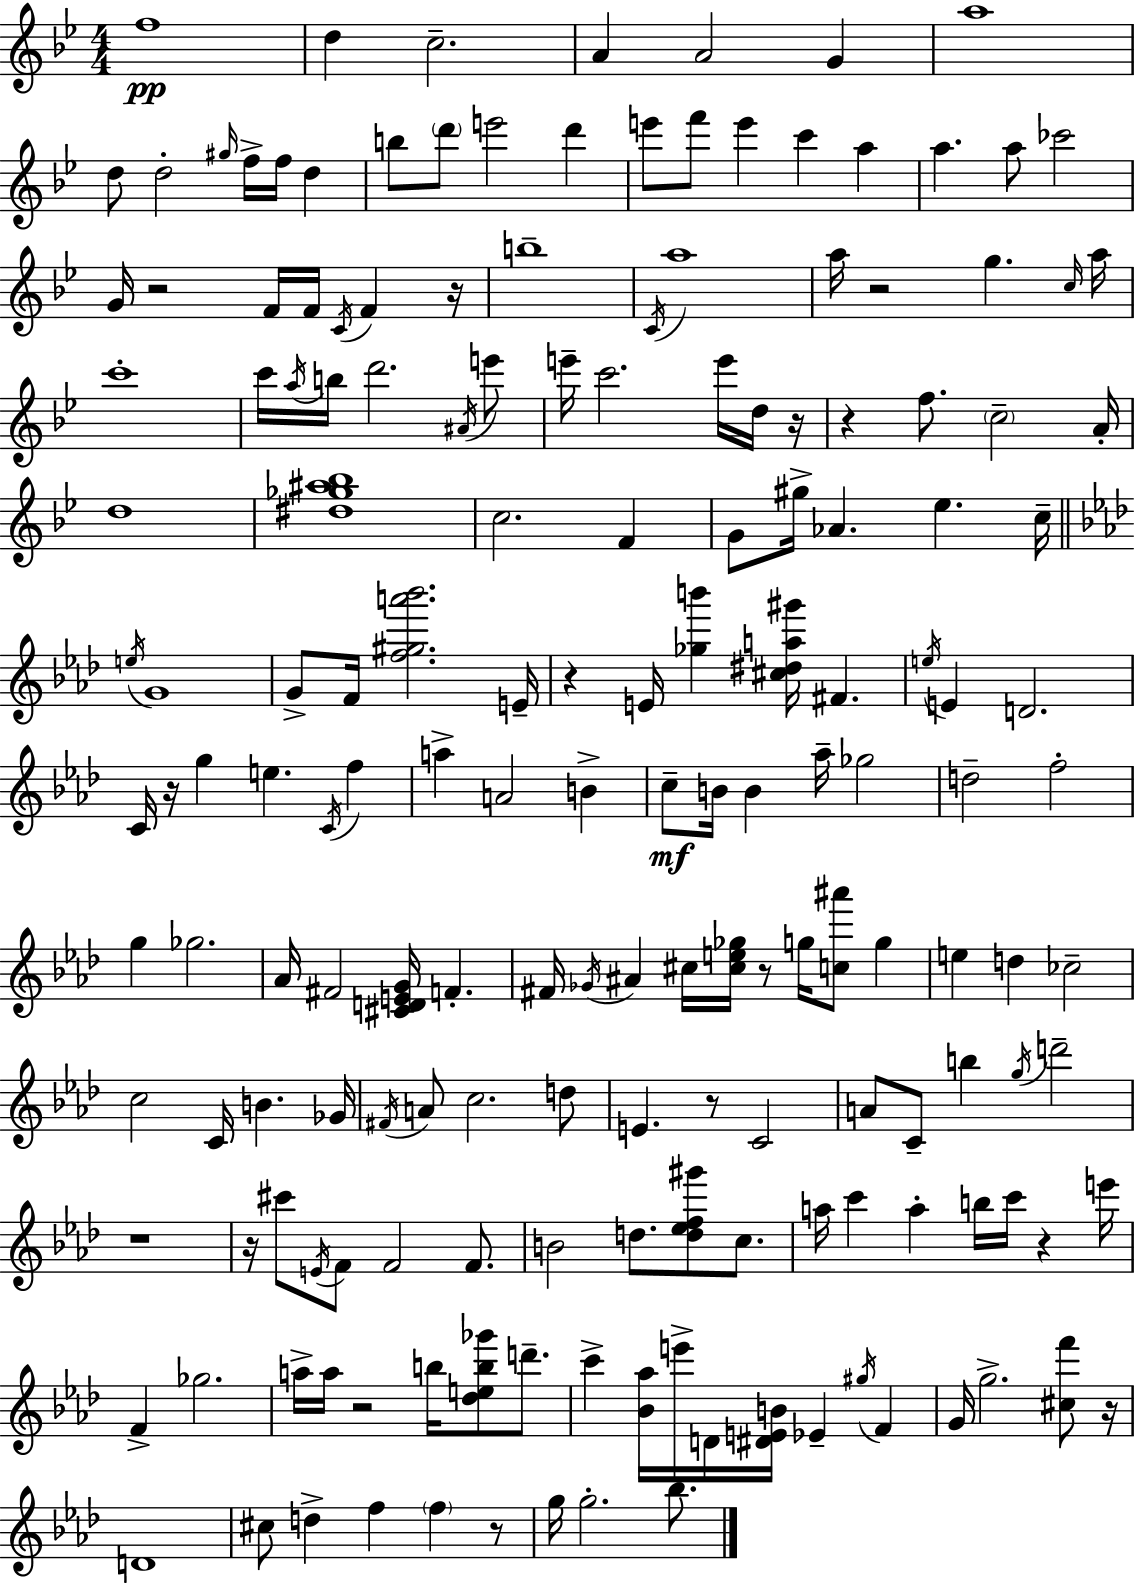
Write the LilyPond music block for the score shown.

{
  \clef treble
  \numericTimeSignature
  \time 4/4
  \key g \minor
  f''1\pp | d''4 c''2.-- | a'4 a'2 g'4 | a''1 | \break d''8 d''2-. \grace { gis''16 } f''16-> f''16 d''4 | b''8 \parenthesize d'''8 e'''2 d'''4 | e'''8 f'''8 e'''4 c'''4 a''4 | a''4. a''8 ces'''2 | \break g'16 r2 f'16 f'16 \acciaccatura { c'16 } f'4 r16 | b''1-- | \acciaccatura { c'16 } a''1 | a''16 r2 g''4. \grace { c''16 } a''16 | \break c'''1-. | c'''16 \acciaccatura { a''16 } b''16 d'''2. \acciaccatura { ais'16 } e'''8 | e'''16-- c'''2. e'''16 d''16 r16 | r4 f''8. \parenthesize c''2-- a'16-. | \break d''1 | <dis'' ges'' ais'' bes''>1 | c''2. f'4 | g'8 gis''16-> aes'4. ees''4. c''16-- | \break \bar "||" \break \key aes \major \acciaccatura { e''16 } g'1 | g'8-> f'16 <f'' gis'' a''' bes'''>2. e'16-- | r4 e'16 <ges'' b'''>4 <cis'' dis'' a'' gis'''>16 fis'4. | \acciaccatura { e''16 } e'4 d'2. | \break c'16 r16 g''4 e''4. \acciaccatura { c'16 } f''4 | a''4-> a'2 b'4-> | c''8--\mf b'16 b'4 aes''16-- ges''2 | d''2-- f''2-. | \break g''4 ges''2. | aes'16 fis'2 <cis' d' e' g'>16 f'4.-. | fis'16 \acciaccatura { ges'16 } ais'4 cis''16 <cis'' e'' ges''>16 r8 g''16 <c'' ais'''>8 g''4 | e''4 d''4 ces''2-- | \break c''2 c'16 b'4. ges'16 | \acciaccatura { fis'16 } a'8 c''2. d''8 | e'4. r8 c'2 | a'8 c'8-- b''4 \acciaccatura { g''16 } d'''2-- | \break r1 | r16 cis'''8 \acciaccatura { e'16 } f'8 f'2 f'8. | b'2 d''8. <d'' ees'' f'' gis'''>8 c''8. | a''16 c'''4 a''4-. b''16 c'''16 r4 e'''16 | \break f'4-> ges''2. | a''16-> a''16 r2 b''16 <des'' e'' b'' ges'''>8 d'''8.-- | c'''4-> <bes' aes''>16 e'''16-> d'16 <dis' e' b'>16 ees'4-- \acciaccatura { gis''16 } f'4 | g'16 g''2.-> <cis'' f'''>8 r16 | \break d'1 | cis''8 d''4-> f''4 \parenthesize f''4 r8 | g''16 g''2.-. bes''8. | \bar "|."
}